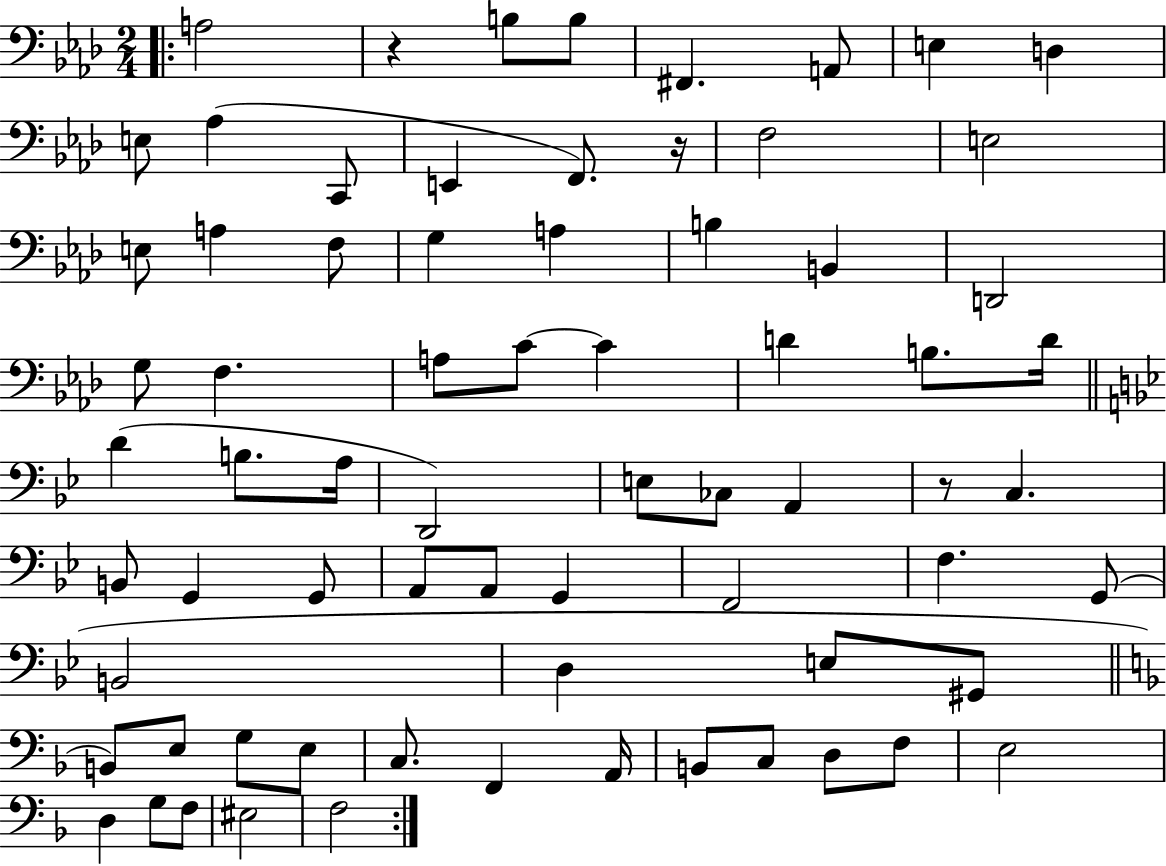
X:1
T:
M:2/4
L:1/8
K:Ab clef=bass
|: =A,4 | z2 =B, =B, | ^F,,3 =A,, | =E,2 =D,2 |
=E, (A,2 C,, | =E,,2 F,,3/2) z/2 | F,4 | =E,4 |
=E, =A,2 F, | G,2 =A,2 | =B,2 =B,,2 | =D,,4 |
G, F,3 | =A, C- C2 | =D2 =B,3/2 =D/2 ||
K:Bb clef=bass
(D2 =B,3/2 A,/2 | D,,4) | =E, _C, A,,2 | z C,3 |
=B,, G,,2 G,, | A,, A,, G,,2 | F,,4 | F,3 (G,, |
=B,,4 | D,2 =E, ^G,, ||
K:Dm clef=bass
=B,,) E, G, E, | C,3/2 F,,2 A,,/2 | =B,, C, D, F, | E,4 |
D,2 G, F, | ^E,4 | F,4 :|